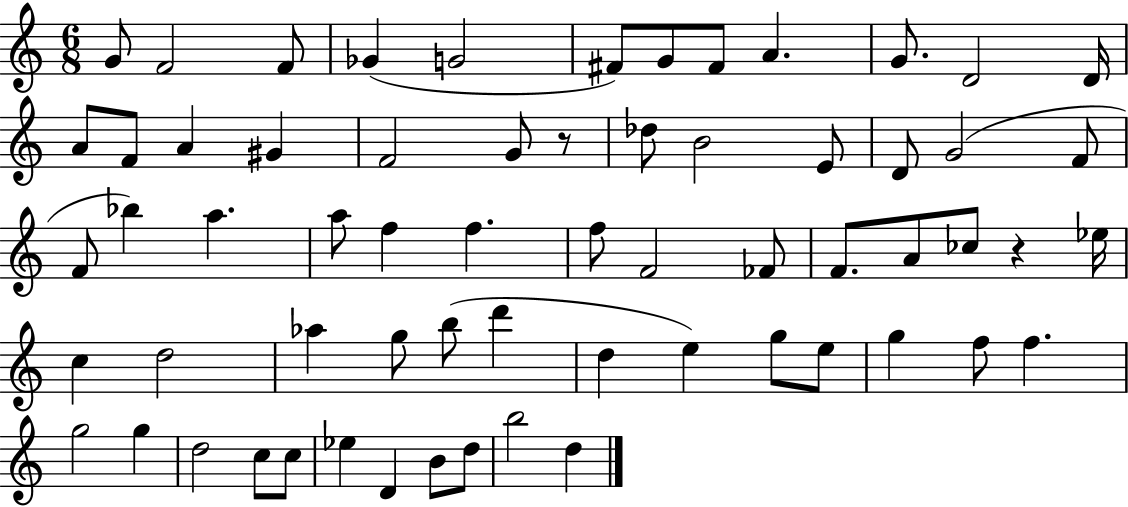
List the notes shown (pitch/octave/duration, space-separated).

G4/e F4/h F4/e Gb4/q G4/h F#4/e G4/e F#4/e A4/q. G4/e. D4/h D4/s A4/e F4/e A4/q G#4/q F4/h G4/e R/e Db5/e B4/h E4/e D4/e G4/h F4/e F4/e Bb5/q A5/q. A5/e F5/q F5/q. F5/e F4/h Fb4/e F4/e. A4/e Cb5/e R/q Eb5/s C5/q D5/h Ab5/q G5/e B5/e D6/q D5/q E5/q G5/e E5/e G5/q F5/e F5/q. G5/h G5/q D5/h C5/e C5/e Eb5/q D4/q B4/e D5/e B5/h D5/q